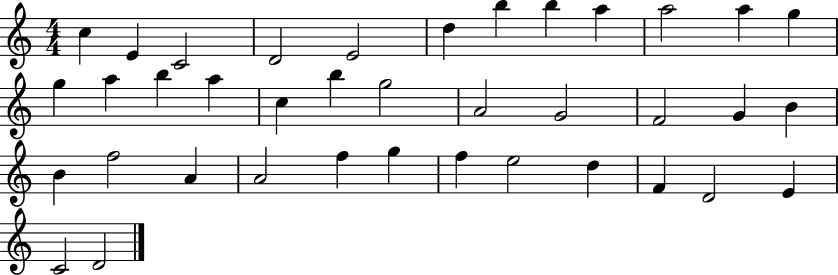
C5/q E4/q C4/h D4/h E4/h D5/q B5/q B5/q A5/q A5/h A5/q G5/q G5/q A5/q B5/q A5/q C5/q B5/q G5/h A4/h G4/h F4/h G4/q B4/q B4/q F5/h A4/q A4/h F5/q G5/q F5/q E5/h D5/q F4/q D4/h E4/q C4/h D4/h